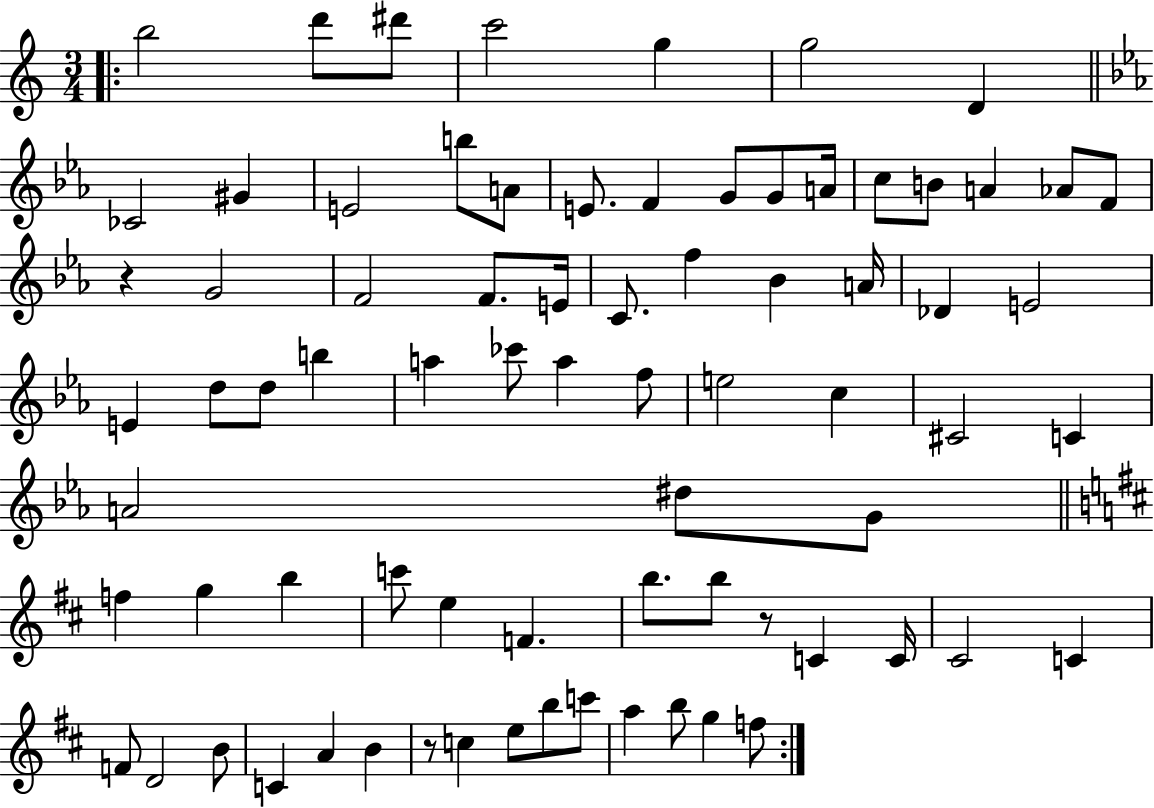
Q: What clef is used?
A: treble